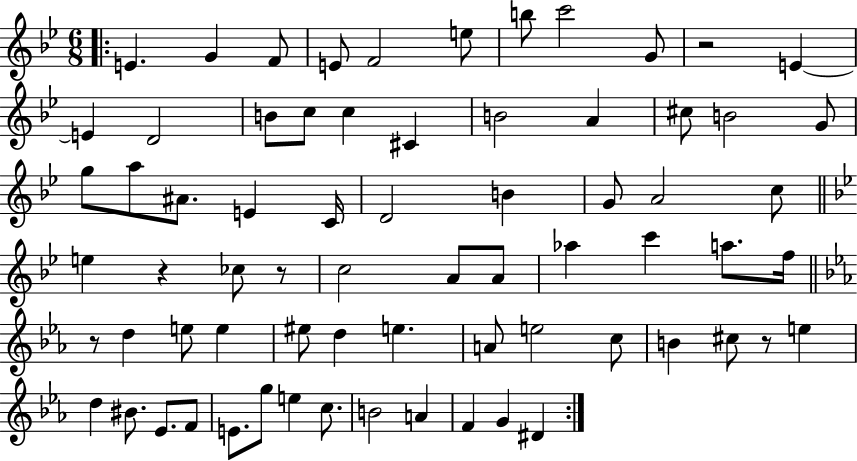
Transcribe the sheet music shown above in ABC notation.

X:1
T:
M:6/8
L:1/8
K:Bb
|: =E3 G2 F | =E F4 =e | =b c'4 G | z4 =E2- |
=E2 D4 | =B c c2 ^C2 | =B4 A2 | ^c =B4 G |
g a ^A3/2 =E2 C/2 | D4 =B2 | G A4 c ||
K:Gm
=e2 z2 _c z | c4 A A | _a2 c'2 =a3/2 f/2 ||
K:Eb
z d2 =e =e2 | ^e d2 =e3 | =A =e4 c | =B2 ^c z =e2 |
d2 ^B3/2 E3/2 F | =E3/2 g =e2 c3/2 | =B4 =A2 | F2 G2 ^D2 :|